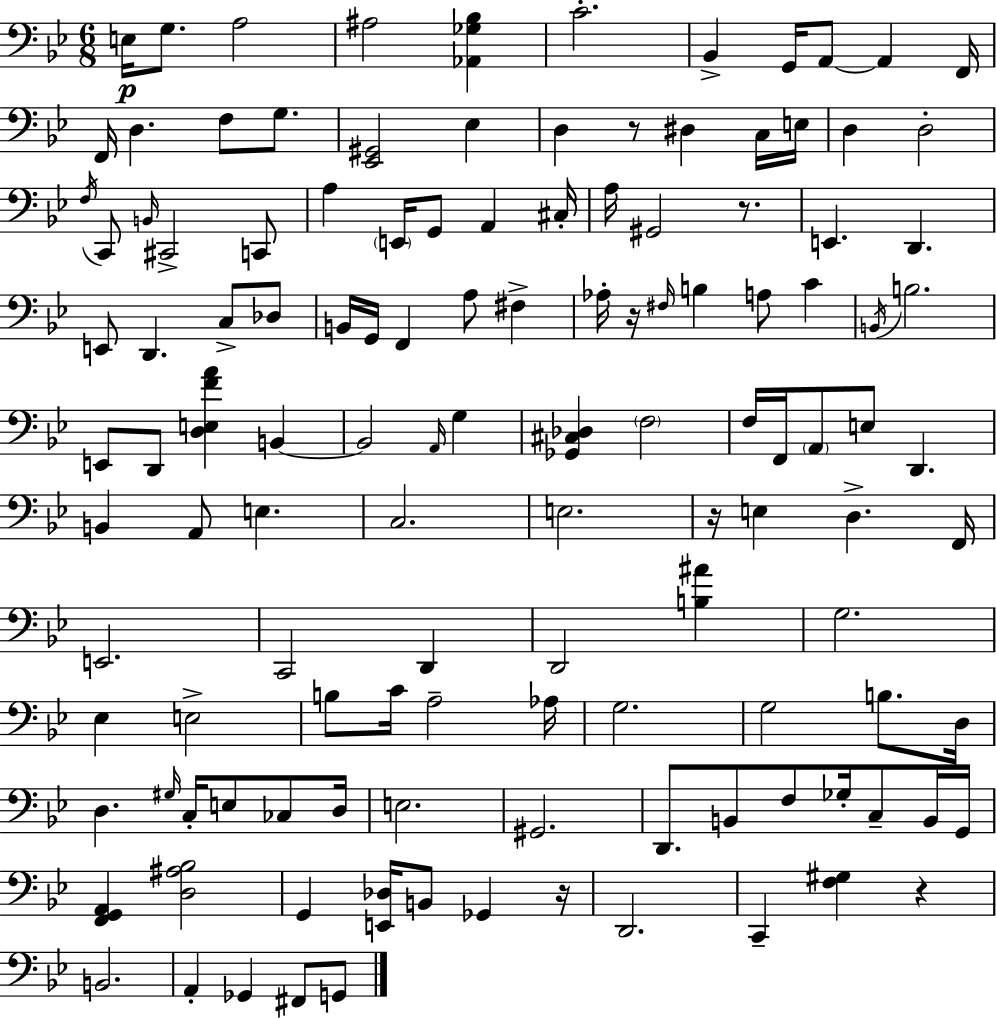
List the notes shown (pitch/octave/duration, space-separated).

E3/s G3/e. A3/h A#3/h [Ab2,Gb3,Bb3]/q C4/h. Bb2/q G2/s A2/e A2/q F2/s F2/s D3/q. F3/e G3/e. [Eb2,G#2]/h Eb3/q D3/q R/e D#3/q C3/s E3/s D3/q D3/h {F3/s} C2/e {B2/s} C#2/h C2/e A3/q E2/s G2/e A2/q C#3/s A3/s G#2/h R/e. E2/q. D2/q. E2/e D2/q. C3/e Db3/e B2/s G2/s F2/q A3/e F#3/q Ab3/s R/s {F#3/s} B3/q A3/e C4/q {B2/s} B3/h. E2/e D2/e [D3,E3,F4,A4]/q B2/q B2/h {A2/s} G3/q [Gb2,C#3,Db3]/q F3/h F3/s F2/s A2/e E3/e D2/q. B2/q A2/e E3/q. C3/h. E3/h. R/s E3/q D3/q. F2/s E2/h. C2/h D2/q D2/h [B3,A#4]/q G3/h. Eb3/q E3/h B3/e C4/s A3/h Ab3/s G3/h. G3/h B3/e. D3/s D3/q. {G#3/s} C3/s E3/e Cb3/e D3/s E3/h. G#2/h. D2/e. B2/e F3/e Gb3/s C3/e B2/s G2/s [F2,G2,A2]/q [D3,A#3,Bb3]/h G2/q [E2,Db3]/s B2/e Gb2/q R/s D2/h. C2/q [F3,G#3]/q R/q B2/h. A2/q Gb2/q F#2/e G2/e